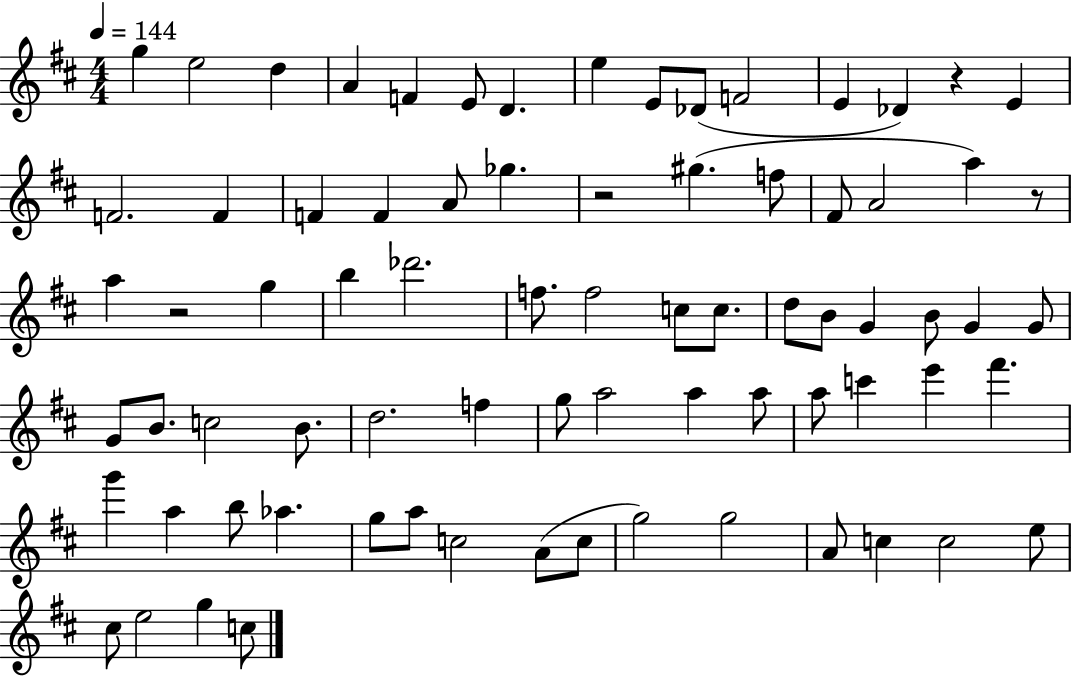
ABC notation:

X:1
T:
M:4/4
L:1/8
Q:1/4=144
K:D
g2 e4 d2 | A2 =F2 E D3 | e2 E (_D =F4 | E2 _D2) z2 E2 |
=F6 =F2 | =F2 =F2 A _g3 | z4 (^g3 =f | F A4 a2) z |
a2 z4 g2 | b2 _d'6 | =f3/2 =f4 =c =c3/2 | d B G2 B G2 G |
G B3/2 =c4 B3/2 | d6 =f2 | g a4 a2 a | a =c'2 e'2 f'3 |
g'2 a2 b _a3 | g a =c4 (A =c | g4) g4 | A =c2 =c4 e |
c e4 g2 =c |]